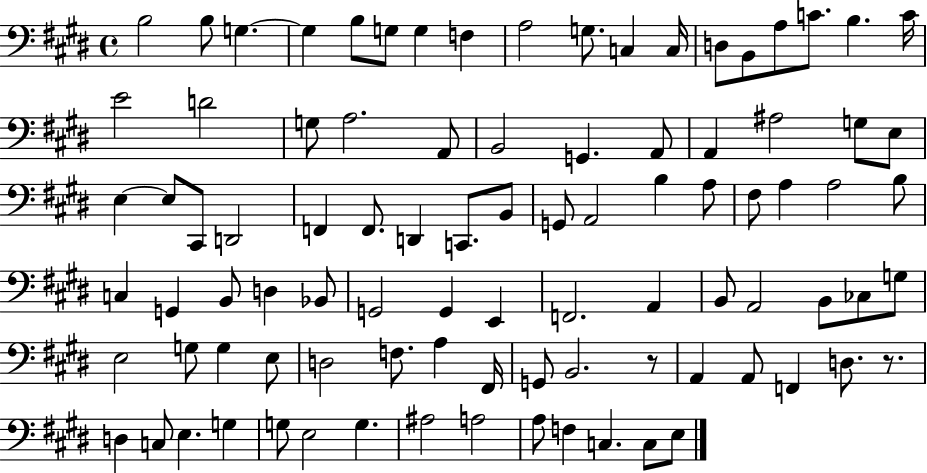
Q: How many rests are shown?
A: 2